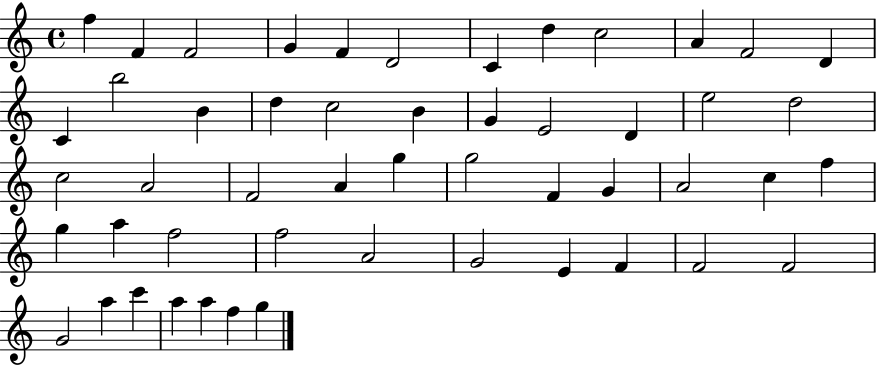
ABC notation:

X:1
T:
M:C
L:1/8
K:C
f2 F2 F4 | G2 F2 D4 | C2 d2 c4 | A2 F4 D2 |
C2 b4 B2 | d2 c4 B2 | G2 E4 D2 | e4 d4 |
c4 A4 | F4 A2 g2 | g4 F2 G2 | A4 c2 f2 |
g2 a2 f4 | f4 A4 | G4 E2 F2 | F4 F4 |
G4 a2 c'2 | a2 a2 f2 g2 |]